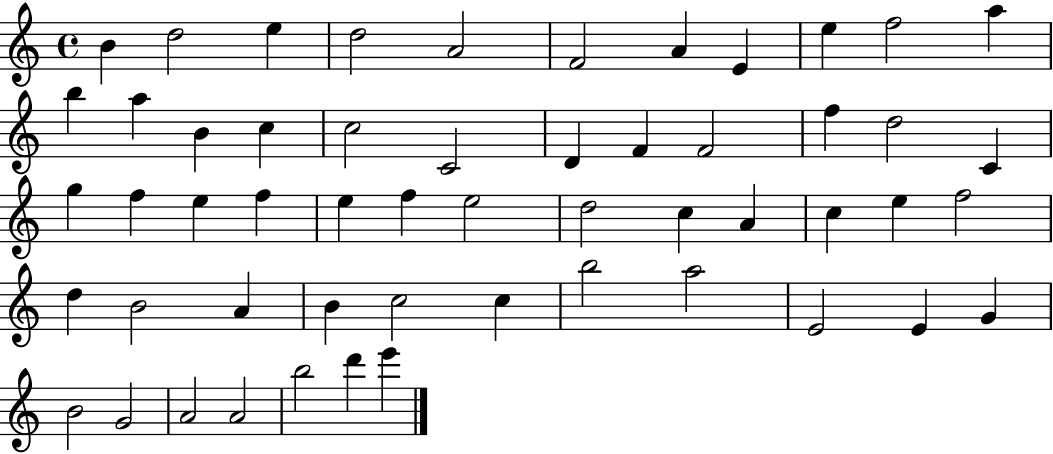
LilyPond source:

{
  \clef treble
  \time 4/4
  \defaultTimeSignature
  \key c \major
  b'4 d''2 e''4 | d''2 a'2 | f'2 a'4 e'4 | e''4 f''2 a''4 | \break b''4 a''4 b'4 c''4 | c''2 c'2 | d'4 f'4 f'2 | f''4 d''2 c'4 | \break g''4 f''4 e''4 f''4 | e''4 f''4 e''2 | d''2 c''4 a'4 | c''4 e''4 f''2 | \break d''4 b'2 a'4 | b'4 c''2 c''4 | b''2 a''2 | e'2 e'4 g'4 | \break b'2 g'2 | a'2 a'2 | b''2 d'''4 e'''4 | \bar "|."
}